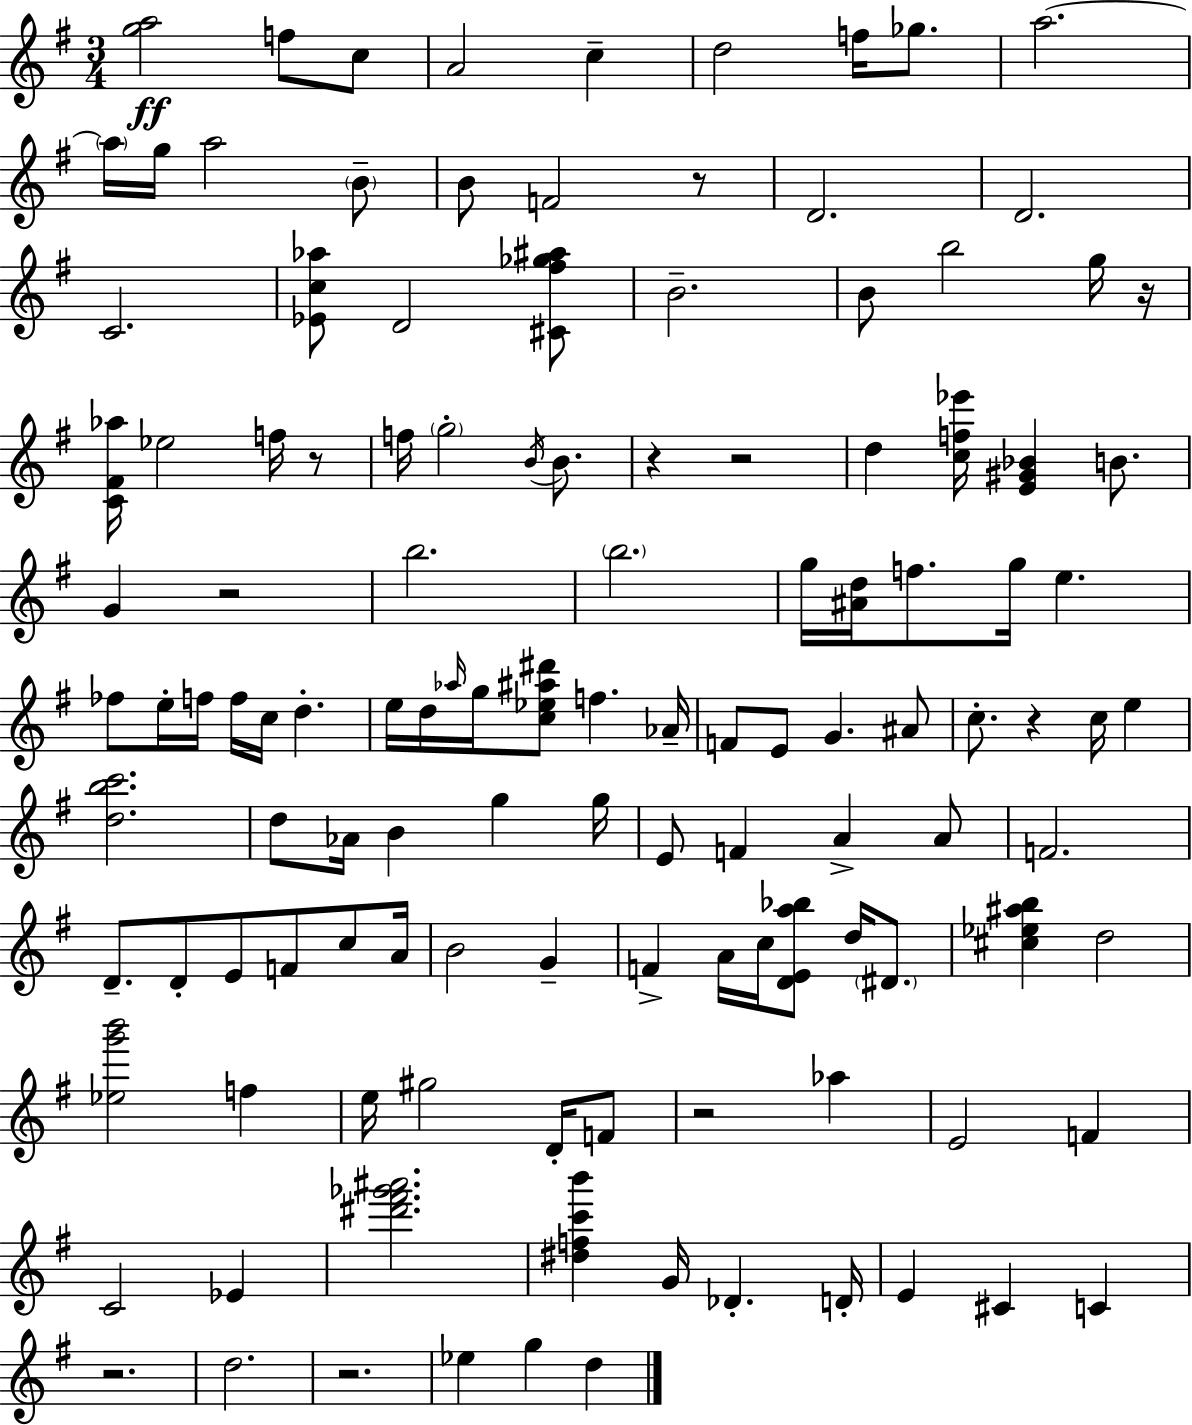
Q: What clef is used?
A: treble